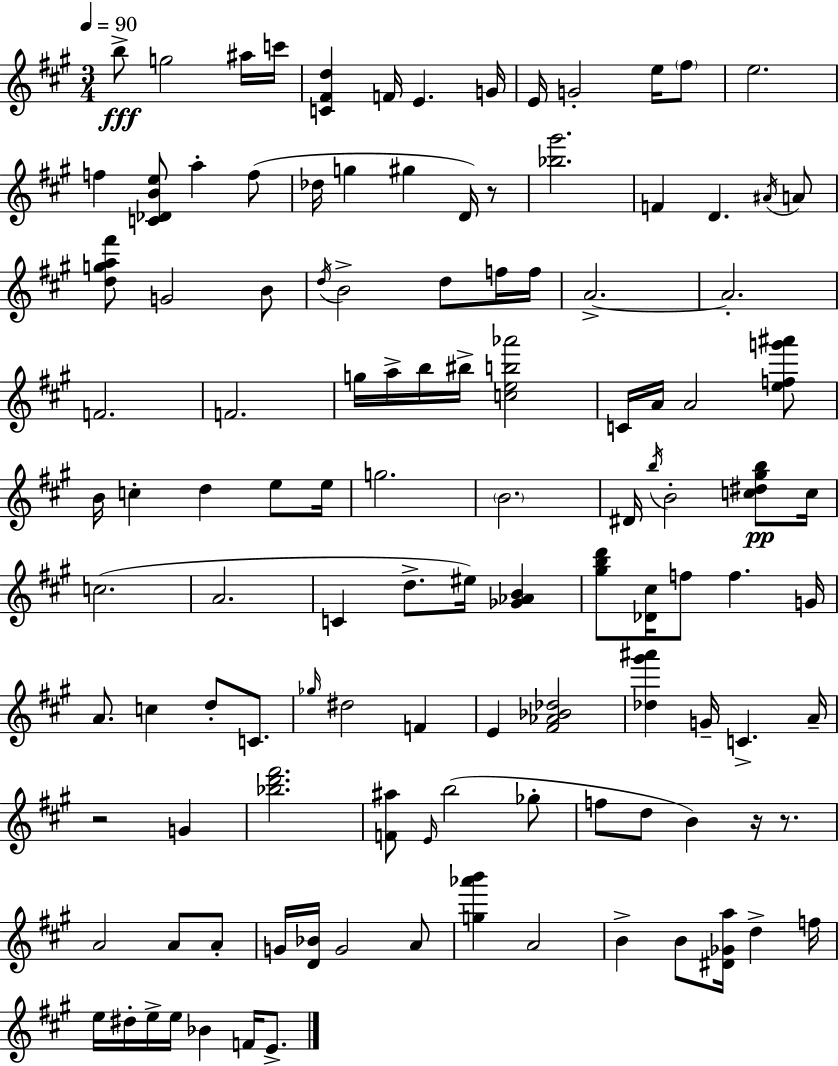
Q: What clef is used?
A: treble